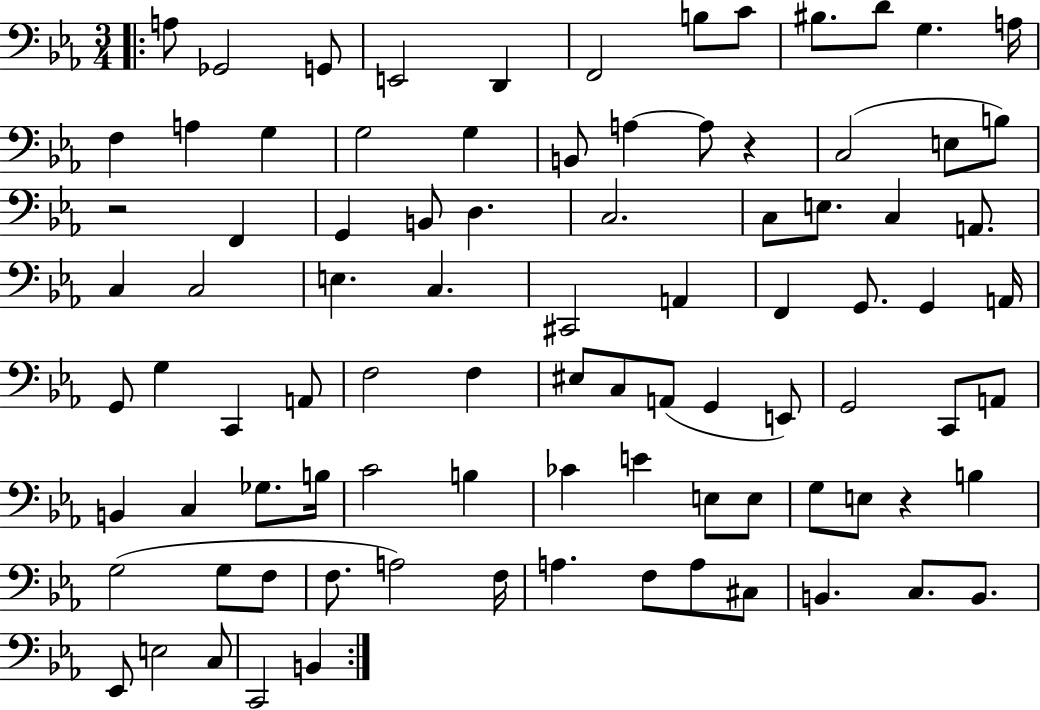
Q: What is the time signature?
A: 3/4